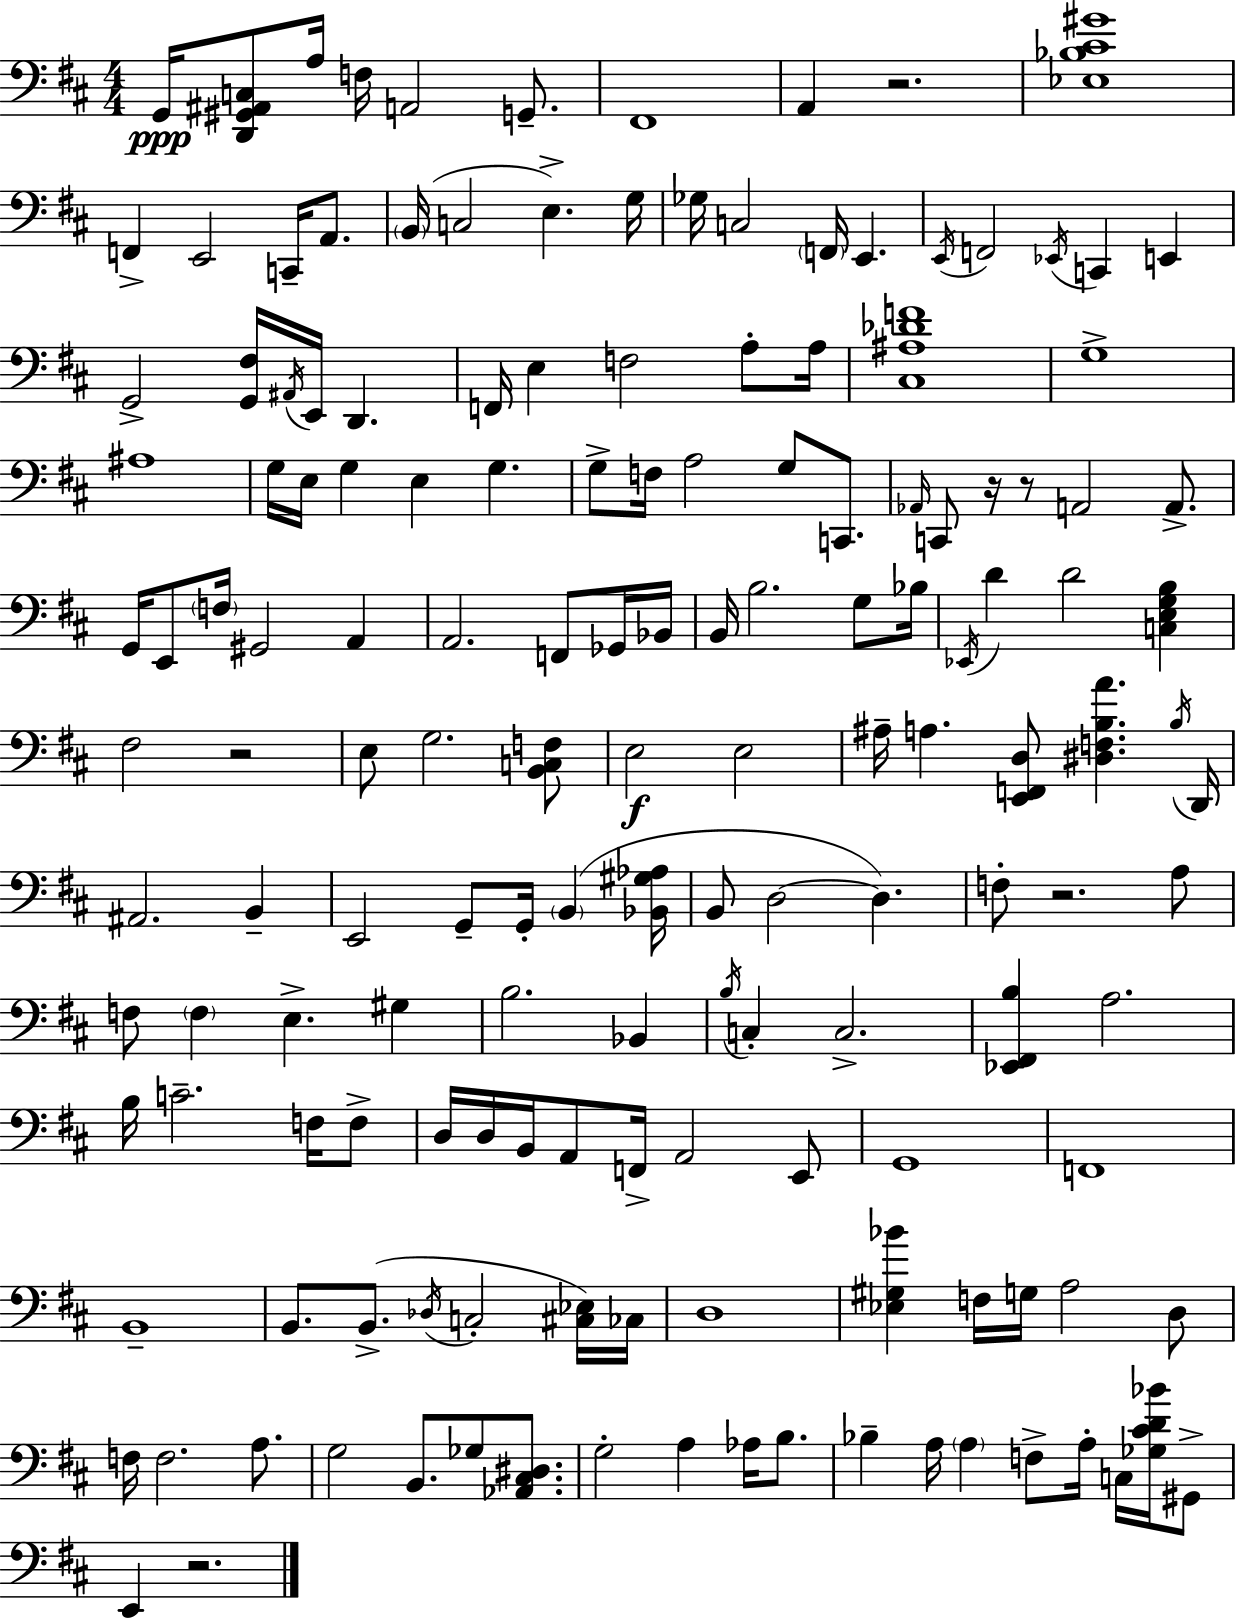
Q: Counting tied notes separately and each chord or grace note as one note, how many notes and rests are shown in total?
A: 157